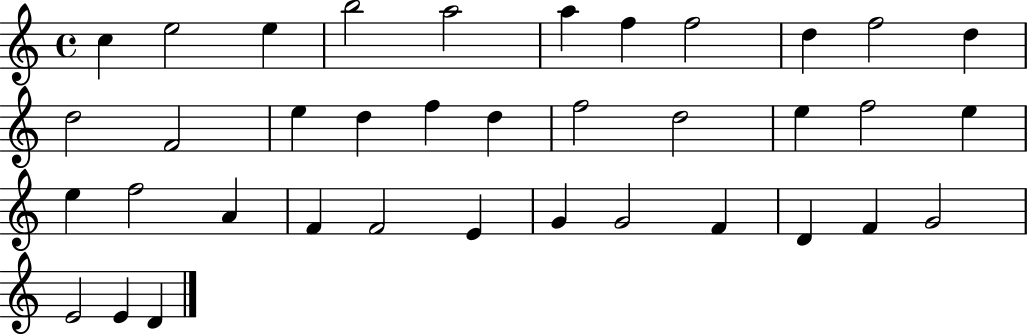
C5/q E5/h E5/q B5/h A5/h A5/q F5/q F5/h D5/q F5/h D5/q D5/h F4/h E5/q D5/q F5/q D5/q F5/h D5/h E5/q F5/h E5/q E5/q F5/h A4/q F4/q F4/h E4/q G4/q G4/h F4/q D4/q F4/q G4/h E4/h E4/q D4/q